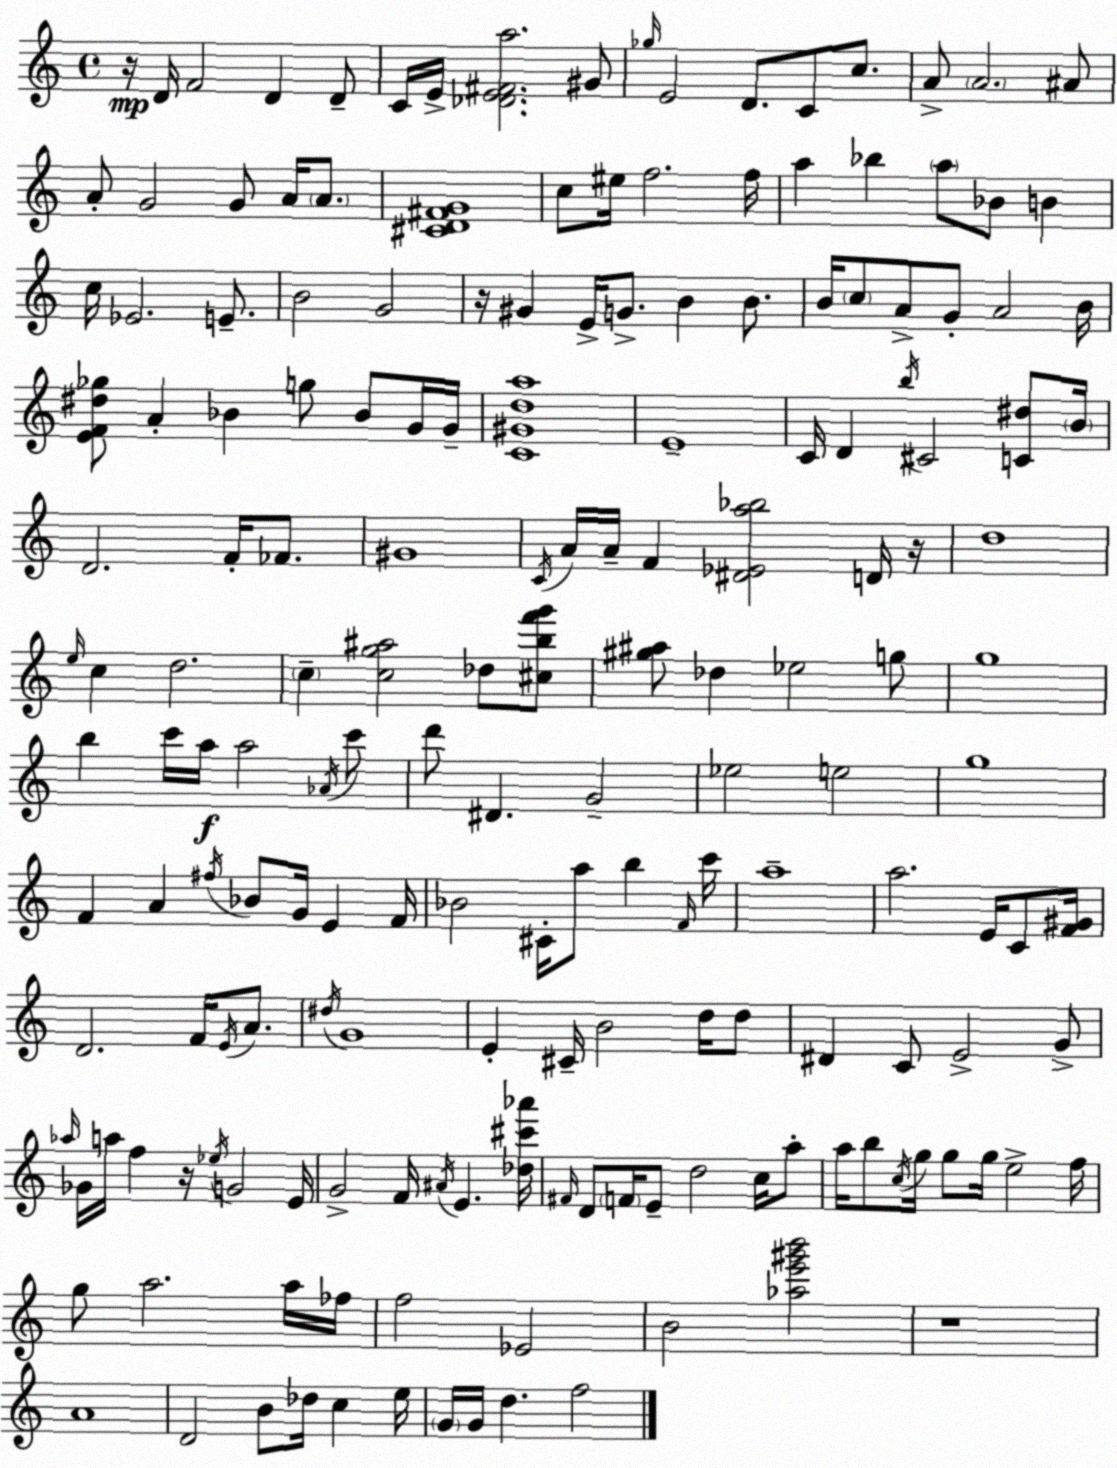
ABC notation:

X:1
T:
M:C
L:1/8
K:C
!mp!z/2 D/2 F4 D2 !tenuto!D | C/2 !accent!E/2 [_DE^Fa]6 ^G | {_g/2} E4 D3/2 C c3/2 | !accent!A A6 ^A |
.A G4 G A/2 A3/2 | [^CD^FG]8 | c ^e/2 f6 f/2 | a2 _b2 a _B =B2 |
c/2 _E6 !tenuto!=E3/2 | B4 G4 | z/2 ^G2 !accent!E/2 !accent!=G3/2 B2 B3/2 | B/2 c !accent!A .G A4 B/2 |
[EF^d_g] .A2 _B2 =g _B =G/2 !tenuto!=G/2 | [C^Gda]8 | !tenuto!E8 | C/2 D2 {/b/2} ^C4 [=C^d] B/2 |
D6 .F/2 _F3/2 | ^G8 | {/C/2} A/2 !tenuto!A/2 F2 [^D_Ea_b]4 =D/2 z/2 | d8 |
{e/2} c2 d6 | !tenuto!c2 [cg^a]4 _d [^cbf'g'] | [^g^a] _d2 _e4 =g | g8 |
b2 c'/2 !f!a/2 a4 {/_A/2} c' | d' ^D3 !tenuto!G4 | _e4 =e4 | g8 |
F2 A2 {/^f/2} _B G/2 E2 =F/2 | _B4 .^C/2 a =b2 {F/2} =c'/2 | !tenuto!a8 | a6 E/2 C [F^G]/2 |
D6 F/2 {/E/2} A3/2 | {/^d/2} G8 | .E2 !tenuto!^C/2 B4 d/2 d | ^D2 C !accent!E4 !accent!G |
{_a/2} _G/2 =a/2 f2 z/2 {/_e/2} =G4 =E/2 | !accent!G4 F/2 {/^A/2} E3 [_d^c'_a']/2 | {^F/2} D =F/2 !tenuto!E d4 c/2 .a | a/2 b {/c/2} g/2 g g/2 !accent!e4 f/2 |
g a6 a/2 _f/2 | f4 _E4 | B4 [_ae'^g'b']4 | z8 |
A8 | D4 B _d/2 c2 e/2 | G/2 G/2 d3 f4 |]